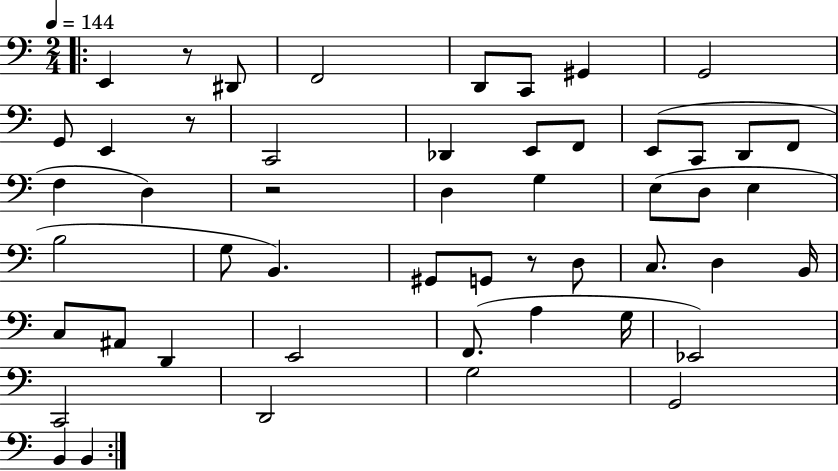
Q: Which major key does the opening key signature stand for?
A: C major